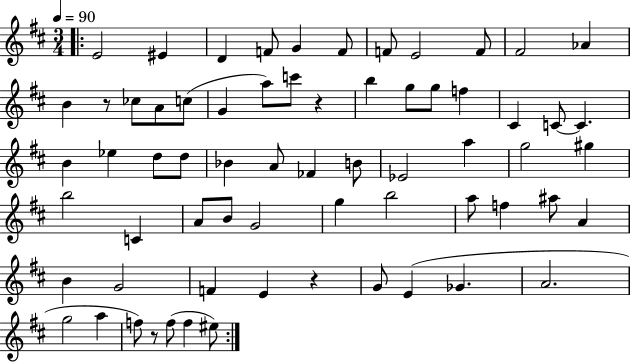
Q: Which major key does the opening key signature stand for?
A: D major